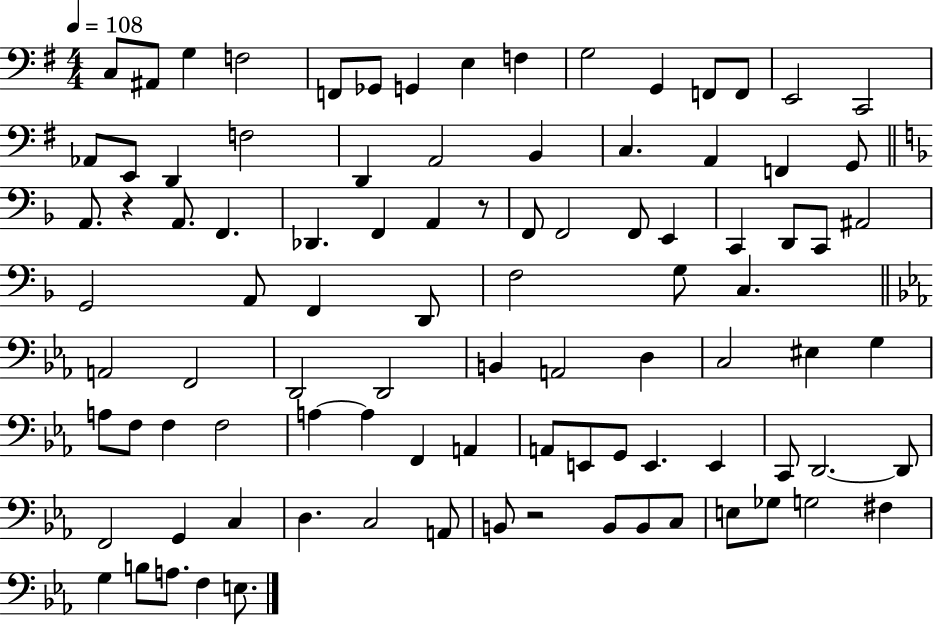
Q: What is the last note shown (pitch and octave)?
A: E3